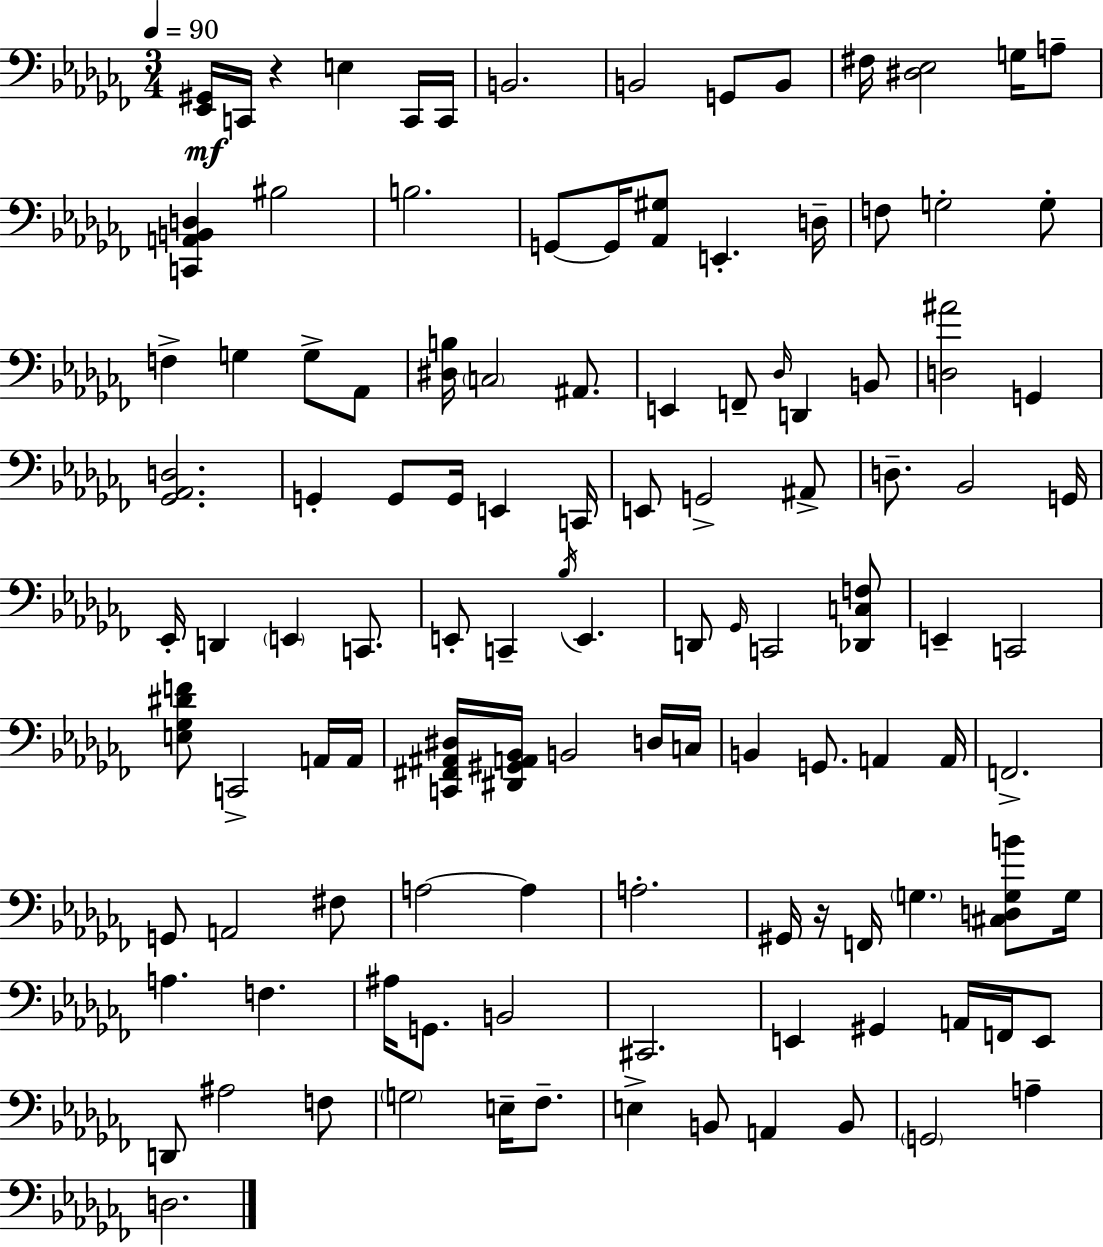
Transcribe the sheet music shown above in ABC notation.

X:1
T:
M:3/4
L:1/8
Q:1/4=90
K:Abm clef=bass
!mf![E,,^G,,]/2 =C,,/2 z2 =E,2 =C,,/2 =C,,/2 | =B,,6 | =B,,4 =G,, =B,, | ^F,/2 [^D,E,]4 =G,/2 !tenuto!=A, |
[=C,,=A,,=B,,=D,]2 ^B,4 | =B,6 | =G,,- =G,,/2 [A,,^G,] .=E,,3 !tenuto!=D,/2 | =F, .=G,4 .=G, |
!accent!=F,2 =G,2 !accent!=G, A,, | [^D,=B,]/2 =C,4 ^A,,3/2 | =E,,2 !tenuto!=F,, {D,/2} =D,,2 =B,, | [=D,^A]4 =G,,2 |
[G,,A,,=D,]6 | .=G,,2 =G,, =G,,/2 =E,,2 =C,,/2 | =E,, !accent!=G,,4 !accent!^A,, | !tenuto!=D,3/2 B,,4 =G,,/2 |
.E,,/2 =D,,2 =E,,2 =C,,3/2 | .=E,, !tenuto!=C,,2 {/B,/2} =E,,3 | =D,, {G,,/2} =C,,4 [_D,,=C,=F,] | !tenuto!=E,,2 =C,,4 |
[=E,G,^D=F] !accent!=C,,4 =A,,/2 =A,,/2 | [=C,,^F,,^A,,^D,]/2 [^D,,^G,,=A,,B,,]/2 =B,,4 =D,/2 =C,/2 | =B,,2 =G,,3/2 =A,,2 =A,,/2 | !accent!=F,,6 |
=G,, =A,,4 ^F, | =A,4- =A,2 | .=A,6 | ^G,,/2 z/2 =F,,/2 =G,3 [^C,=D,=G,=B] =G,/2 |
=A,3 =F,3 | ^A,/2 =G,,3/2 =B,,4 | ^C,,6 | =E,,2 ^G,,2 =A,,/2 =F,,/2 =E,, |
=D,, ^A,4 =F, | =G,4 !tenuto!=E,/2 !tenuto!F,3/2 | !accent!=E,2 =B,, =A,,2 =B,, | =G,,4 !tenuto!=A,2 |
=D,6 |]